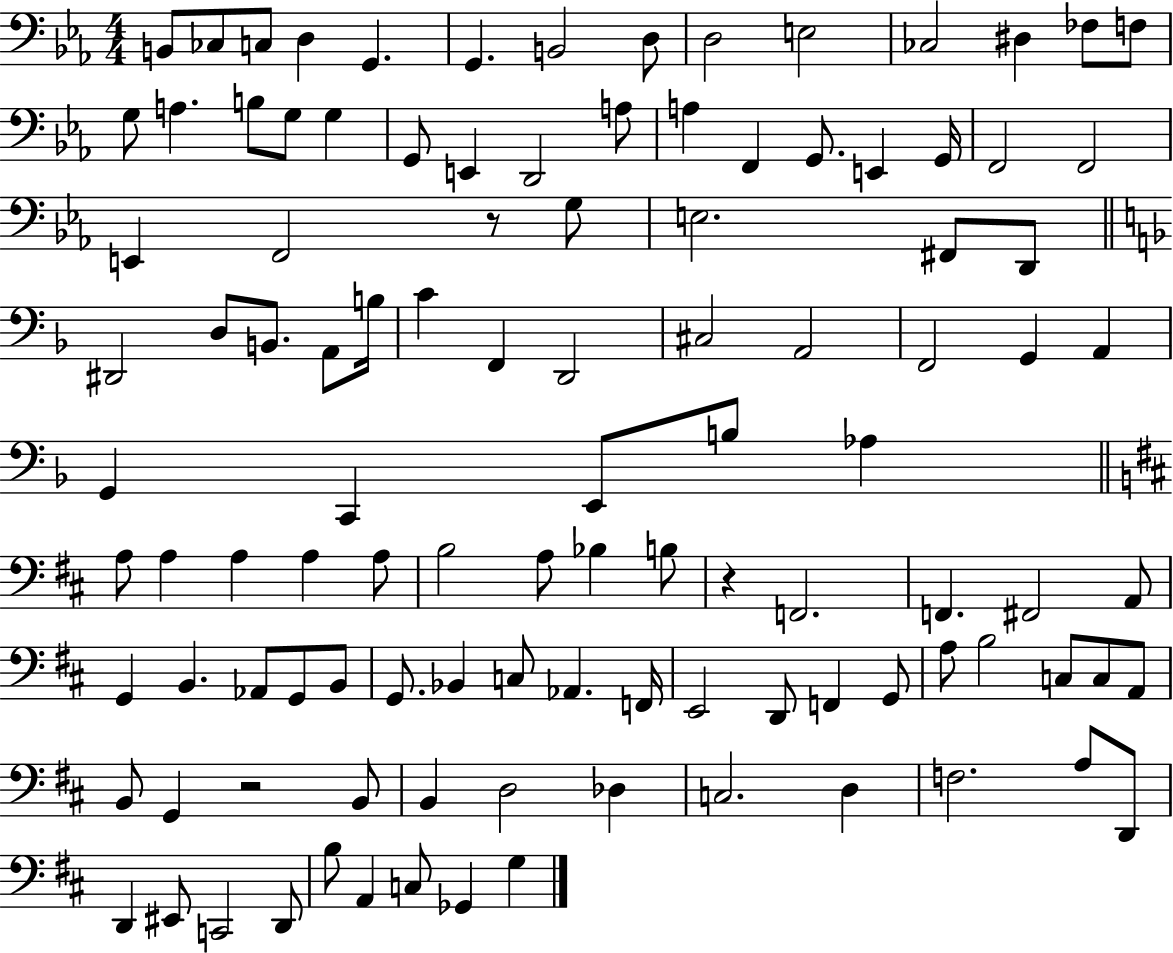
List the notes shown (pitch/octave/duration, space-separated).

B2/e Cb3/e C3/e D3/q G2/q. G2/q. B2/h D3/e D3/h E3/h Cb3/h D#3/q Fb3/e F3/e G3/e A3/q. B3/e G3/e G3/q G2/e E2/q D2/h A3/e A3/q F2/q G2/e. E2/q G2/s F2/h F2/h E2/q F2/h R/e G3/e E3/h. F#2/e D2/e D#2/h D3/e B2/e. A2/e B3/s C4/q F2/q D2/h C#3/h A2/h F2/h G2/q A2/q G2/q C2/q E2/e B3/e Ab3/q A3/e A3/q A3/q A3/q A3/e B3/h A3/e Bb3/q B3/e R/q F2/h. F2/q. F#2/h A2/e G2/q B2/q. Ab2/e G2/e B2/e G2/e. Bb2/q C3/e Ab2/q. F2/s E2/h D2/e F2/q G2/e A3/e B3/h C3/e C3/e A2/e B2/e G2/q R/h B2/e B2/q D3/h Db3/q C3/h. D3/q F3/h. A3/e D2/e D2/q E#2/e C2/h D2/e B3/e A2/q C3/e Gb2/q G3/q